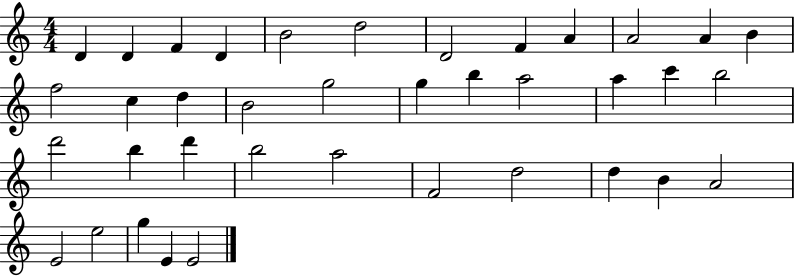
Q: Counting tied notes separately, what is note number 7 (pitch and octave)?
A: D4